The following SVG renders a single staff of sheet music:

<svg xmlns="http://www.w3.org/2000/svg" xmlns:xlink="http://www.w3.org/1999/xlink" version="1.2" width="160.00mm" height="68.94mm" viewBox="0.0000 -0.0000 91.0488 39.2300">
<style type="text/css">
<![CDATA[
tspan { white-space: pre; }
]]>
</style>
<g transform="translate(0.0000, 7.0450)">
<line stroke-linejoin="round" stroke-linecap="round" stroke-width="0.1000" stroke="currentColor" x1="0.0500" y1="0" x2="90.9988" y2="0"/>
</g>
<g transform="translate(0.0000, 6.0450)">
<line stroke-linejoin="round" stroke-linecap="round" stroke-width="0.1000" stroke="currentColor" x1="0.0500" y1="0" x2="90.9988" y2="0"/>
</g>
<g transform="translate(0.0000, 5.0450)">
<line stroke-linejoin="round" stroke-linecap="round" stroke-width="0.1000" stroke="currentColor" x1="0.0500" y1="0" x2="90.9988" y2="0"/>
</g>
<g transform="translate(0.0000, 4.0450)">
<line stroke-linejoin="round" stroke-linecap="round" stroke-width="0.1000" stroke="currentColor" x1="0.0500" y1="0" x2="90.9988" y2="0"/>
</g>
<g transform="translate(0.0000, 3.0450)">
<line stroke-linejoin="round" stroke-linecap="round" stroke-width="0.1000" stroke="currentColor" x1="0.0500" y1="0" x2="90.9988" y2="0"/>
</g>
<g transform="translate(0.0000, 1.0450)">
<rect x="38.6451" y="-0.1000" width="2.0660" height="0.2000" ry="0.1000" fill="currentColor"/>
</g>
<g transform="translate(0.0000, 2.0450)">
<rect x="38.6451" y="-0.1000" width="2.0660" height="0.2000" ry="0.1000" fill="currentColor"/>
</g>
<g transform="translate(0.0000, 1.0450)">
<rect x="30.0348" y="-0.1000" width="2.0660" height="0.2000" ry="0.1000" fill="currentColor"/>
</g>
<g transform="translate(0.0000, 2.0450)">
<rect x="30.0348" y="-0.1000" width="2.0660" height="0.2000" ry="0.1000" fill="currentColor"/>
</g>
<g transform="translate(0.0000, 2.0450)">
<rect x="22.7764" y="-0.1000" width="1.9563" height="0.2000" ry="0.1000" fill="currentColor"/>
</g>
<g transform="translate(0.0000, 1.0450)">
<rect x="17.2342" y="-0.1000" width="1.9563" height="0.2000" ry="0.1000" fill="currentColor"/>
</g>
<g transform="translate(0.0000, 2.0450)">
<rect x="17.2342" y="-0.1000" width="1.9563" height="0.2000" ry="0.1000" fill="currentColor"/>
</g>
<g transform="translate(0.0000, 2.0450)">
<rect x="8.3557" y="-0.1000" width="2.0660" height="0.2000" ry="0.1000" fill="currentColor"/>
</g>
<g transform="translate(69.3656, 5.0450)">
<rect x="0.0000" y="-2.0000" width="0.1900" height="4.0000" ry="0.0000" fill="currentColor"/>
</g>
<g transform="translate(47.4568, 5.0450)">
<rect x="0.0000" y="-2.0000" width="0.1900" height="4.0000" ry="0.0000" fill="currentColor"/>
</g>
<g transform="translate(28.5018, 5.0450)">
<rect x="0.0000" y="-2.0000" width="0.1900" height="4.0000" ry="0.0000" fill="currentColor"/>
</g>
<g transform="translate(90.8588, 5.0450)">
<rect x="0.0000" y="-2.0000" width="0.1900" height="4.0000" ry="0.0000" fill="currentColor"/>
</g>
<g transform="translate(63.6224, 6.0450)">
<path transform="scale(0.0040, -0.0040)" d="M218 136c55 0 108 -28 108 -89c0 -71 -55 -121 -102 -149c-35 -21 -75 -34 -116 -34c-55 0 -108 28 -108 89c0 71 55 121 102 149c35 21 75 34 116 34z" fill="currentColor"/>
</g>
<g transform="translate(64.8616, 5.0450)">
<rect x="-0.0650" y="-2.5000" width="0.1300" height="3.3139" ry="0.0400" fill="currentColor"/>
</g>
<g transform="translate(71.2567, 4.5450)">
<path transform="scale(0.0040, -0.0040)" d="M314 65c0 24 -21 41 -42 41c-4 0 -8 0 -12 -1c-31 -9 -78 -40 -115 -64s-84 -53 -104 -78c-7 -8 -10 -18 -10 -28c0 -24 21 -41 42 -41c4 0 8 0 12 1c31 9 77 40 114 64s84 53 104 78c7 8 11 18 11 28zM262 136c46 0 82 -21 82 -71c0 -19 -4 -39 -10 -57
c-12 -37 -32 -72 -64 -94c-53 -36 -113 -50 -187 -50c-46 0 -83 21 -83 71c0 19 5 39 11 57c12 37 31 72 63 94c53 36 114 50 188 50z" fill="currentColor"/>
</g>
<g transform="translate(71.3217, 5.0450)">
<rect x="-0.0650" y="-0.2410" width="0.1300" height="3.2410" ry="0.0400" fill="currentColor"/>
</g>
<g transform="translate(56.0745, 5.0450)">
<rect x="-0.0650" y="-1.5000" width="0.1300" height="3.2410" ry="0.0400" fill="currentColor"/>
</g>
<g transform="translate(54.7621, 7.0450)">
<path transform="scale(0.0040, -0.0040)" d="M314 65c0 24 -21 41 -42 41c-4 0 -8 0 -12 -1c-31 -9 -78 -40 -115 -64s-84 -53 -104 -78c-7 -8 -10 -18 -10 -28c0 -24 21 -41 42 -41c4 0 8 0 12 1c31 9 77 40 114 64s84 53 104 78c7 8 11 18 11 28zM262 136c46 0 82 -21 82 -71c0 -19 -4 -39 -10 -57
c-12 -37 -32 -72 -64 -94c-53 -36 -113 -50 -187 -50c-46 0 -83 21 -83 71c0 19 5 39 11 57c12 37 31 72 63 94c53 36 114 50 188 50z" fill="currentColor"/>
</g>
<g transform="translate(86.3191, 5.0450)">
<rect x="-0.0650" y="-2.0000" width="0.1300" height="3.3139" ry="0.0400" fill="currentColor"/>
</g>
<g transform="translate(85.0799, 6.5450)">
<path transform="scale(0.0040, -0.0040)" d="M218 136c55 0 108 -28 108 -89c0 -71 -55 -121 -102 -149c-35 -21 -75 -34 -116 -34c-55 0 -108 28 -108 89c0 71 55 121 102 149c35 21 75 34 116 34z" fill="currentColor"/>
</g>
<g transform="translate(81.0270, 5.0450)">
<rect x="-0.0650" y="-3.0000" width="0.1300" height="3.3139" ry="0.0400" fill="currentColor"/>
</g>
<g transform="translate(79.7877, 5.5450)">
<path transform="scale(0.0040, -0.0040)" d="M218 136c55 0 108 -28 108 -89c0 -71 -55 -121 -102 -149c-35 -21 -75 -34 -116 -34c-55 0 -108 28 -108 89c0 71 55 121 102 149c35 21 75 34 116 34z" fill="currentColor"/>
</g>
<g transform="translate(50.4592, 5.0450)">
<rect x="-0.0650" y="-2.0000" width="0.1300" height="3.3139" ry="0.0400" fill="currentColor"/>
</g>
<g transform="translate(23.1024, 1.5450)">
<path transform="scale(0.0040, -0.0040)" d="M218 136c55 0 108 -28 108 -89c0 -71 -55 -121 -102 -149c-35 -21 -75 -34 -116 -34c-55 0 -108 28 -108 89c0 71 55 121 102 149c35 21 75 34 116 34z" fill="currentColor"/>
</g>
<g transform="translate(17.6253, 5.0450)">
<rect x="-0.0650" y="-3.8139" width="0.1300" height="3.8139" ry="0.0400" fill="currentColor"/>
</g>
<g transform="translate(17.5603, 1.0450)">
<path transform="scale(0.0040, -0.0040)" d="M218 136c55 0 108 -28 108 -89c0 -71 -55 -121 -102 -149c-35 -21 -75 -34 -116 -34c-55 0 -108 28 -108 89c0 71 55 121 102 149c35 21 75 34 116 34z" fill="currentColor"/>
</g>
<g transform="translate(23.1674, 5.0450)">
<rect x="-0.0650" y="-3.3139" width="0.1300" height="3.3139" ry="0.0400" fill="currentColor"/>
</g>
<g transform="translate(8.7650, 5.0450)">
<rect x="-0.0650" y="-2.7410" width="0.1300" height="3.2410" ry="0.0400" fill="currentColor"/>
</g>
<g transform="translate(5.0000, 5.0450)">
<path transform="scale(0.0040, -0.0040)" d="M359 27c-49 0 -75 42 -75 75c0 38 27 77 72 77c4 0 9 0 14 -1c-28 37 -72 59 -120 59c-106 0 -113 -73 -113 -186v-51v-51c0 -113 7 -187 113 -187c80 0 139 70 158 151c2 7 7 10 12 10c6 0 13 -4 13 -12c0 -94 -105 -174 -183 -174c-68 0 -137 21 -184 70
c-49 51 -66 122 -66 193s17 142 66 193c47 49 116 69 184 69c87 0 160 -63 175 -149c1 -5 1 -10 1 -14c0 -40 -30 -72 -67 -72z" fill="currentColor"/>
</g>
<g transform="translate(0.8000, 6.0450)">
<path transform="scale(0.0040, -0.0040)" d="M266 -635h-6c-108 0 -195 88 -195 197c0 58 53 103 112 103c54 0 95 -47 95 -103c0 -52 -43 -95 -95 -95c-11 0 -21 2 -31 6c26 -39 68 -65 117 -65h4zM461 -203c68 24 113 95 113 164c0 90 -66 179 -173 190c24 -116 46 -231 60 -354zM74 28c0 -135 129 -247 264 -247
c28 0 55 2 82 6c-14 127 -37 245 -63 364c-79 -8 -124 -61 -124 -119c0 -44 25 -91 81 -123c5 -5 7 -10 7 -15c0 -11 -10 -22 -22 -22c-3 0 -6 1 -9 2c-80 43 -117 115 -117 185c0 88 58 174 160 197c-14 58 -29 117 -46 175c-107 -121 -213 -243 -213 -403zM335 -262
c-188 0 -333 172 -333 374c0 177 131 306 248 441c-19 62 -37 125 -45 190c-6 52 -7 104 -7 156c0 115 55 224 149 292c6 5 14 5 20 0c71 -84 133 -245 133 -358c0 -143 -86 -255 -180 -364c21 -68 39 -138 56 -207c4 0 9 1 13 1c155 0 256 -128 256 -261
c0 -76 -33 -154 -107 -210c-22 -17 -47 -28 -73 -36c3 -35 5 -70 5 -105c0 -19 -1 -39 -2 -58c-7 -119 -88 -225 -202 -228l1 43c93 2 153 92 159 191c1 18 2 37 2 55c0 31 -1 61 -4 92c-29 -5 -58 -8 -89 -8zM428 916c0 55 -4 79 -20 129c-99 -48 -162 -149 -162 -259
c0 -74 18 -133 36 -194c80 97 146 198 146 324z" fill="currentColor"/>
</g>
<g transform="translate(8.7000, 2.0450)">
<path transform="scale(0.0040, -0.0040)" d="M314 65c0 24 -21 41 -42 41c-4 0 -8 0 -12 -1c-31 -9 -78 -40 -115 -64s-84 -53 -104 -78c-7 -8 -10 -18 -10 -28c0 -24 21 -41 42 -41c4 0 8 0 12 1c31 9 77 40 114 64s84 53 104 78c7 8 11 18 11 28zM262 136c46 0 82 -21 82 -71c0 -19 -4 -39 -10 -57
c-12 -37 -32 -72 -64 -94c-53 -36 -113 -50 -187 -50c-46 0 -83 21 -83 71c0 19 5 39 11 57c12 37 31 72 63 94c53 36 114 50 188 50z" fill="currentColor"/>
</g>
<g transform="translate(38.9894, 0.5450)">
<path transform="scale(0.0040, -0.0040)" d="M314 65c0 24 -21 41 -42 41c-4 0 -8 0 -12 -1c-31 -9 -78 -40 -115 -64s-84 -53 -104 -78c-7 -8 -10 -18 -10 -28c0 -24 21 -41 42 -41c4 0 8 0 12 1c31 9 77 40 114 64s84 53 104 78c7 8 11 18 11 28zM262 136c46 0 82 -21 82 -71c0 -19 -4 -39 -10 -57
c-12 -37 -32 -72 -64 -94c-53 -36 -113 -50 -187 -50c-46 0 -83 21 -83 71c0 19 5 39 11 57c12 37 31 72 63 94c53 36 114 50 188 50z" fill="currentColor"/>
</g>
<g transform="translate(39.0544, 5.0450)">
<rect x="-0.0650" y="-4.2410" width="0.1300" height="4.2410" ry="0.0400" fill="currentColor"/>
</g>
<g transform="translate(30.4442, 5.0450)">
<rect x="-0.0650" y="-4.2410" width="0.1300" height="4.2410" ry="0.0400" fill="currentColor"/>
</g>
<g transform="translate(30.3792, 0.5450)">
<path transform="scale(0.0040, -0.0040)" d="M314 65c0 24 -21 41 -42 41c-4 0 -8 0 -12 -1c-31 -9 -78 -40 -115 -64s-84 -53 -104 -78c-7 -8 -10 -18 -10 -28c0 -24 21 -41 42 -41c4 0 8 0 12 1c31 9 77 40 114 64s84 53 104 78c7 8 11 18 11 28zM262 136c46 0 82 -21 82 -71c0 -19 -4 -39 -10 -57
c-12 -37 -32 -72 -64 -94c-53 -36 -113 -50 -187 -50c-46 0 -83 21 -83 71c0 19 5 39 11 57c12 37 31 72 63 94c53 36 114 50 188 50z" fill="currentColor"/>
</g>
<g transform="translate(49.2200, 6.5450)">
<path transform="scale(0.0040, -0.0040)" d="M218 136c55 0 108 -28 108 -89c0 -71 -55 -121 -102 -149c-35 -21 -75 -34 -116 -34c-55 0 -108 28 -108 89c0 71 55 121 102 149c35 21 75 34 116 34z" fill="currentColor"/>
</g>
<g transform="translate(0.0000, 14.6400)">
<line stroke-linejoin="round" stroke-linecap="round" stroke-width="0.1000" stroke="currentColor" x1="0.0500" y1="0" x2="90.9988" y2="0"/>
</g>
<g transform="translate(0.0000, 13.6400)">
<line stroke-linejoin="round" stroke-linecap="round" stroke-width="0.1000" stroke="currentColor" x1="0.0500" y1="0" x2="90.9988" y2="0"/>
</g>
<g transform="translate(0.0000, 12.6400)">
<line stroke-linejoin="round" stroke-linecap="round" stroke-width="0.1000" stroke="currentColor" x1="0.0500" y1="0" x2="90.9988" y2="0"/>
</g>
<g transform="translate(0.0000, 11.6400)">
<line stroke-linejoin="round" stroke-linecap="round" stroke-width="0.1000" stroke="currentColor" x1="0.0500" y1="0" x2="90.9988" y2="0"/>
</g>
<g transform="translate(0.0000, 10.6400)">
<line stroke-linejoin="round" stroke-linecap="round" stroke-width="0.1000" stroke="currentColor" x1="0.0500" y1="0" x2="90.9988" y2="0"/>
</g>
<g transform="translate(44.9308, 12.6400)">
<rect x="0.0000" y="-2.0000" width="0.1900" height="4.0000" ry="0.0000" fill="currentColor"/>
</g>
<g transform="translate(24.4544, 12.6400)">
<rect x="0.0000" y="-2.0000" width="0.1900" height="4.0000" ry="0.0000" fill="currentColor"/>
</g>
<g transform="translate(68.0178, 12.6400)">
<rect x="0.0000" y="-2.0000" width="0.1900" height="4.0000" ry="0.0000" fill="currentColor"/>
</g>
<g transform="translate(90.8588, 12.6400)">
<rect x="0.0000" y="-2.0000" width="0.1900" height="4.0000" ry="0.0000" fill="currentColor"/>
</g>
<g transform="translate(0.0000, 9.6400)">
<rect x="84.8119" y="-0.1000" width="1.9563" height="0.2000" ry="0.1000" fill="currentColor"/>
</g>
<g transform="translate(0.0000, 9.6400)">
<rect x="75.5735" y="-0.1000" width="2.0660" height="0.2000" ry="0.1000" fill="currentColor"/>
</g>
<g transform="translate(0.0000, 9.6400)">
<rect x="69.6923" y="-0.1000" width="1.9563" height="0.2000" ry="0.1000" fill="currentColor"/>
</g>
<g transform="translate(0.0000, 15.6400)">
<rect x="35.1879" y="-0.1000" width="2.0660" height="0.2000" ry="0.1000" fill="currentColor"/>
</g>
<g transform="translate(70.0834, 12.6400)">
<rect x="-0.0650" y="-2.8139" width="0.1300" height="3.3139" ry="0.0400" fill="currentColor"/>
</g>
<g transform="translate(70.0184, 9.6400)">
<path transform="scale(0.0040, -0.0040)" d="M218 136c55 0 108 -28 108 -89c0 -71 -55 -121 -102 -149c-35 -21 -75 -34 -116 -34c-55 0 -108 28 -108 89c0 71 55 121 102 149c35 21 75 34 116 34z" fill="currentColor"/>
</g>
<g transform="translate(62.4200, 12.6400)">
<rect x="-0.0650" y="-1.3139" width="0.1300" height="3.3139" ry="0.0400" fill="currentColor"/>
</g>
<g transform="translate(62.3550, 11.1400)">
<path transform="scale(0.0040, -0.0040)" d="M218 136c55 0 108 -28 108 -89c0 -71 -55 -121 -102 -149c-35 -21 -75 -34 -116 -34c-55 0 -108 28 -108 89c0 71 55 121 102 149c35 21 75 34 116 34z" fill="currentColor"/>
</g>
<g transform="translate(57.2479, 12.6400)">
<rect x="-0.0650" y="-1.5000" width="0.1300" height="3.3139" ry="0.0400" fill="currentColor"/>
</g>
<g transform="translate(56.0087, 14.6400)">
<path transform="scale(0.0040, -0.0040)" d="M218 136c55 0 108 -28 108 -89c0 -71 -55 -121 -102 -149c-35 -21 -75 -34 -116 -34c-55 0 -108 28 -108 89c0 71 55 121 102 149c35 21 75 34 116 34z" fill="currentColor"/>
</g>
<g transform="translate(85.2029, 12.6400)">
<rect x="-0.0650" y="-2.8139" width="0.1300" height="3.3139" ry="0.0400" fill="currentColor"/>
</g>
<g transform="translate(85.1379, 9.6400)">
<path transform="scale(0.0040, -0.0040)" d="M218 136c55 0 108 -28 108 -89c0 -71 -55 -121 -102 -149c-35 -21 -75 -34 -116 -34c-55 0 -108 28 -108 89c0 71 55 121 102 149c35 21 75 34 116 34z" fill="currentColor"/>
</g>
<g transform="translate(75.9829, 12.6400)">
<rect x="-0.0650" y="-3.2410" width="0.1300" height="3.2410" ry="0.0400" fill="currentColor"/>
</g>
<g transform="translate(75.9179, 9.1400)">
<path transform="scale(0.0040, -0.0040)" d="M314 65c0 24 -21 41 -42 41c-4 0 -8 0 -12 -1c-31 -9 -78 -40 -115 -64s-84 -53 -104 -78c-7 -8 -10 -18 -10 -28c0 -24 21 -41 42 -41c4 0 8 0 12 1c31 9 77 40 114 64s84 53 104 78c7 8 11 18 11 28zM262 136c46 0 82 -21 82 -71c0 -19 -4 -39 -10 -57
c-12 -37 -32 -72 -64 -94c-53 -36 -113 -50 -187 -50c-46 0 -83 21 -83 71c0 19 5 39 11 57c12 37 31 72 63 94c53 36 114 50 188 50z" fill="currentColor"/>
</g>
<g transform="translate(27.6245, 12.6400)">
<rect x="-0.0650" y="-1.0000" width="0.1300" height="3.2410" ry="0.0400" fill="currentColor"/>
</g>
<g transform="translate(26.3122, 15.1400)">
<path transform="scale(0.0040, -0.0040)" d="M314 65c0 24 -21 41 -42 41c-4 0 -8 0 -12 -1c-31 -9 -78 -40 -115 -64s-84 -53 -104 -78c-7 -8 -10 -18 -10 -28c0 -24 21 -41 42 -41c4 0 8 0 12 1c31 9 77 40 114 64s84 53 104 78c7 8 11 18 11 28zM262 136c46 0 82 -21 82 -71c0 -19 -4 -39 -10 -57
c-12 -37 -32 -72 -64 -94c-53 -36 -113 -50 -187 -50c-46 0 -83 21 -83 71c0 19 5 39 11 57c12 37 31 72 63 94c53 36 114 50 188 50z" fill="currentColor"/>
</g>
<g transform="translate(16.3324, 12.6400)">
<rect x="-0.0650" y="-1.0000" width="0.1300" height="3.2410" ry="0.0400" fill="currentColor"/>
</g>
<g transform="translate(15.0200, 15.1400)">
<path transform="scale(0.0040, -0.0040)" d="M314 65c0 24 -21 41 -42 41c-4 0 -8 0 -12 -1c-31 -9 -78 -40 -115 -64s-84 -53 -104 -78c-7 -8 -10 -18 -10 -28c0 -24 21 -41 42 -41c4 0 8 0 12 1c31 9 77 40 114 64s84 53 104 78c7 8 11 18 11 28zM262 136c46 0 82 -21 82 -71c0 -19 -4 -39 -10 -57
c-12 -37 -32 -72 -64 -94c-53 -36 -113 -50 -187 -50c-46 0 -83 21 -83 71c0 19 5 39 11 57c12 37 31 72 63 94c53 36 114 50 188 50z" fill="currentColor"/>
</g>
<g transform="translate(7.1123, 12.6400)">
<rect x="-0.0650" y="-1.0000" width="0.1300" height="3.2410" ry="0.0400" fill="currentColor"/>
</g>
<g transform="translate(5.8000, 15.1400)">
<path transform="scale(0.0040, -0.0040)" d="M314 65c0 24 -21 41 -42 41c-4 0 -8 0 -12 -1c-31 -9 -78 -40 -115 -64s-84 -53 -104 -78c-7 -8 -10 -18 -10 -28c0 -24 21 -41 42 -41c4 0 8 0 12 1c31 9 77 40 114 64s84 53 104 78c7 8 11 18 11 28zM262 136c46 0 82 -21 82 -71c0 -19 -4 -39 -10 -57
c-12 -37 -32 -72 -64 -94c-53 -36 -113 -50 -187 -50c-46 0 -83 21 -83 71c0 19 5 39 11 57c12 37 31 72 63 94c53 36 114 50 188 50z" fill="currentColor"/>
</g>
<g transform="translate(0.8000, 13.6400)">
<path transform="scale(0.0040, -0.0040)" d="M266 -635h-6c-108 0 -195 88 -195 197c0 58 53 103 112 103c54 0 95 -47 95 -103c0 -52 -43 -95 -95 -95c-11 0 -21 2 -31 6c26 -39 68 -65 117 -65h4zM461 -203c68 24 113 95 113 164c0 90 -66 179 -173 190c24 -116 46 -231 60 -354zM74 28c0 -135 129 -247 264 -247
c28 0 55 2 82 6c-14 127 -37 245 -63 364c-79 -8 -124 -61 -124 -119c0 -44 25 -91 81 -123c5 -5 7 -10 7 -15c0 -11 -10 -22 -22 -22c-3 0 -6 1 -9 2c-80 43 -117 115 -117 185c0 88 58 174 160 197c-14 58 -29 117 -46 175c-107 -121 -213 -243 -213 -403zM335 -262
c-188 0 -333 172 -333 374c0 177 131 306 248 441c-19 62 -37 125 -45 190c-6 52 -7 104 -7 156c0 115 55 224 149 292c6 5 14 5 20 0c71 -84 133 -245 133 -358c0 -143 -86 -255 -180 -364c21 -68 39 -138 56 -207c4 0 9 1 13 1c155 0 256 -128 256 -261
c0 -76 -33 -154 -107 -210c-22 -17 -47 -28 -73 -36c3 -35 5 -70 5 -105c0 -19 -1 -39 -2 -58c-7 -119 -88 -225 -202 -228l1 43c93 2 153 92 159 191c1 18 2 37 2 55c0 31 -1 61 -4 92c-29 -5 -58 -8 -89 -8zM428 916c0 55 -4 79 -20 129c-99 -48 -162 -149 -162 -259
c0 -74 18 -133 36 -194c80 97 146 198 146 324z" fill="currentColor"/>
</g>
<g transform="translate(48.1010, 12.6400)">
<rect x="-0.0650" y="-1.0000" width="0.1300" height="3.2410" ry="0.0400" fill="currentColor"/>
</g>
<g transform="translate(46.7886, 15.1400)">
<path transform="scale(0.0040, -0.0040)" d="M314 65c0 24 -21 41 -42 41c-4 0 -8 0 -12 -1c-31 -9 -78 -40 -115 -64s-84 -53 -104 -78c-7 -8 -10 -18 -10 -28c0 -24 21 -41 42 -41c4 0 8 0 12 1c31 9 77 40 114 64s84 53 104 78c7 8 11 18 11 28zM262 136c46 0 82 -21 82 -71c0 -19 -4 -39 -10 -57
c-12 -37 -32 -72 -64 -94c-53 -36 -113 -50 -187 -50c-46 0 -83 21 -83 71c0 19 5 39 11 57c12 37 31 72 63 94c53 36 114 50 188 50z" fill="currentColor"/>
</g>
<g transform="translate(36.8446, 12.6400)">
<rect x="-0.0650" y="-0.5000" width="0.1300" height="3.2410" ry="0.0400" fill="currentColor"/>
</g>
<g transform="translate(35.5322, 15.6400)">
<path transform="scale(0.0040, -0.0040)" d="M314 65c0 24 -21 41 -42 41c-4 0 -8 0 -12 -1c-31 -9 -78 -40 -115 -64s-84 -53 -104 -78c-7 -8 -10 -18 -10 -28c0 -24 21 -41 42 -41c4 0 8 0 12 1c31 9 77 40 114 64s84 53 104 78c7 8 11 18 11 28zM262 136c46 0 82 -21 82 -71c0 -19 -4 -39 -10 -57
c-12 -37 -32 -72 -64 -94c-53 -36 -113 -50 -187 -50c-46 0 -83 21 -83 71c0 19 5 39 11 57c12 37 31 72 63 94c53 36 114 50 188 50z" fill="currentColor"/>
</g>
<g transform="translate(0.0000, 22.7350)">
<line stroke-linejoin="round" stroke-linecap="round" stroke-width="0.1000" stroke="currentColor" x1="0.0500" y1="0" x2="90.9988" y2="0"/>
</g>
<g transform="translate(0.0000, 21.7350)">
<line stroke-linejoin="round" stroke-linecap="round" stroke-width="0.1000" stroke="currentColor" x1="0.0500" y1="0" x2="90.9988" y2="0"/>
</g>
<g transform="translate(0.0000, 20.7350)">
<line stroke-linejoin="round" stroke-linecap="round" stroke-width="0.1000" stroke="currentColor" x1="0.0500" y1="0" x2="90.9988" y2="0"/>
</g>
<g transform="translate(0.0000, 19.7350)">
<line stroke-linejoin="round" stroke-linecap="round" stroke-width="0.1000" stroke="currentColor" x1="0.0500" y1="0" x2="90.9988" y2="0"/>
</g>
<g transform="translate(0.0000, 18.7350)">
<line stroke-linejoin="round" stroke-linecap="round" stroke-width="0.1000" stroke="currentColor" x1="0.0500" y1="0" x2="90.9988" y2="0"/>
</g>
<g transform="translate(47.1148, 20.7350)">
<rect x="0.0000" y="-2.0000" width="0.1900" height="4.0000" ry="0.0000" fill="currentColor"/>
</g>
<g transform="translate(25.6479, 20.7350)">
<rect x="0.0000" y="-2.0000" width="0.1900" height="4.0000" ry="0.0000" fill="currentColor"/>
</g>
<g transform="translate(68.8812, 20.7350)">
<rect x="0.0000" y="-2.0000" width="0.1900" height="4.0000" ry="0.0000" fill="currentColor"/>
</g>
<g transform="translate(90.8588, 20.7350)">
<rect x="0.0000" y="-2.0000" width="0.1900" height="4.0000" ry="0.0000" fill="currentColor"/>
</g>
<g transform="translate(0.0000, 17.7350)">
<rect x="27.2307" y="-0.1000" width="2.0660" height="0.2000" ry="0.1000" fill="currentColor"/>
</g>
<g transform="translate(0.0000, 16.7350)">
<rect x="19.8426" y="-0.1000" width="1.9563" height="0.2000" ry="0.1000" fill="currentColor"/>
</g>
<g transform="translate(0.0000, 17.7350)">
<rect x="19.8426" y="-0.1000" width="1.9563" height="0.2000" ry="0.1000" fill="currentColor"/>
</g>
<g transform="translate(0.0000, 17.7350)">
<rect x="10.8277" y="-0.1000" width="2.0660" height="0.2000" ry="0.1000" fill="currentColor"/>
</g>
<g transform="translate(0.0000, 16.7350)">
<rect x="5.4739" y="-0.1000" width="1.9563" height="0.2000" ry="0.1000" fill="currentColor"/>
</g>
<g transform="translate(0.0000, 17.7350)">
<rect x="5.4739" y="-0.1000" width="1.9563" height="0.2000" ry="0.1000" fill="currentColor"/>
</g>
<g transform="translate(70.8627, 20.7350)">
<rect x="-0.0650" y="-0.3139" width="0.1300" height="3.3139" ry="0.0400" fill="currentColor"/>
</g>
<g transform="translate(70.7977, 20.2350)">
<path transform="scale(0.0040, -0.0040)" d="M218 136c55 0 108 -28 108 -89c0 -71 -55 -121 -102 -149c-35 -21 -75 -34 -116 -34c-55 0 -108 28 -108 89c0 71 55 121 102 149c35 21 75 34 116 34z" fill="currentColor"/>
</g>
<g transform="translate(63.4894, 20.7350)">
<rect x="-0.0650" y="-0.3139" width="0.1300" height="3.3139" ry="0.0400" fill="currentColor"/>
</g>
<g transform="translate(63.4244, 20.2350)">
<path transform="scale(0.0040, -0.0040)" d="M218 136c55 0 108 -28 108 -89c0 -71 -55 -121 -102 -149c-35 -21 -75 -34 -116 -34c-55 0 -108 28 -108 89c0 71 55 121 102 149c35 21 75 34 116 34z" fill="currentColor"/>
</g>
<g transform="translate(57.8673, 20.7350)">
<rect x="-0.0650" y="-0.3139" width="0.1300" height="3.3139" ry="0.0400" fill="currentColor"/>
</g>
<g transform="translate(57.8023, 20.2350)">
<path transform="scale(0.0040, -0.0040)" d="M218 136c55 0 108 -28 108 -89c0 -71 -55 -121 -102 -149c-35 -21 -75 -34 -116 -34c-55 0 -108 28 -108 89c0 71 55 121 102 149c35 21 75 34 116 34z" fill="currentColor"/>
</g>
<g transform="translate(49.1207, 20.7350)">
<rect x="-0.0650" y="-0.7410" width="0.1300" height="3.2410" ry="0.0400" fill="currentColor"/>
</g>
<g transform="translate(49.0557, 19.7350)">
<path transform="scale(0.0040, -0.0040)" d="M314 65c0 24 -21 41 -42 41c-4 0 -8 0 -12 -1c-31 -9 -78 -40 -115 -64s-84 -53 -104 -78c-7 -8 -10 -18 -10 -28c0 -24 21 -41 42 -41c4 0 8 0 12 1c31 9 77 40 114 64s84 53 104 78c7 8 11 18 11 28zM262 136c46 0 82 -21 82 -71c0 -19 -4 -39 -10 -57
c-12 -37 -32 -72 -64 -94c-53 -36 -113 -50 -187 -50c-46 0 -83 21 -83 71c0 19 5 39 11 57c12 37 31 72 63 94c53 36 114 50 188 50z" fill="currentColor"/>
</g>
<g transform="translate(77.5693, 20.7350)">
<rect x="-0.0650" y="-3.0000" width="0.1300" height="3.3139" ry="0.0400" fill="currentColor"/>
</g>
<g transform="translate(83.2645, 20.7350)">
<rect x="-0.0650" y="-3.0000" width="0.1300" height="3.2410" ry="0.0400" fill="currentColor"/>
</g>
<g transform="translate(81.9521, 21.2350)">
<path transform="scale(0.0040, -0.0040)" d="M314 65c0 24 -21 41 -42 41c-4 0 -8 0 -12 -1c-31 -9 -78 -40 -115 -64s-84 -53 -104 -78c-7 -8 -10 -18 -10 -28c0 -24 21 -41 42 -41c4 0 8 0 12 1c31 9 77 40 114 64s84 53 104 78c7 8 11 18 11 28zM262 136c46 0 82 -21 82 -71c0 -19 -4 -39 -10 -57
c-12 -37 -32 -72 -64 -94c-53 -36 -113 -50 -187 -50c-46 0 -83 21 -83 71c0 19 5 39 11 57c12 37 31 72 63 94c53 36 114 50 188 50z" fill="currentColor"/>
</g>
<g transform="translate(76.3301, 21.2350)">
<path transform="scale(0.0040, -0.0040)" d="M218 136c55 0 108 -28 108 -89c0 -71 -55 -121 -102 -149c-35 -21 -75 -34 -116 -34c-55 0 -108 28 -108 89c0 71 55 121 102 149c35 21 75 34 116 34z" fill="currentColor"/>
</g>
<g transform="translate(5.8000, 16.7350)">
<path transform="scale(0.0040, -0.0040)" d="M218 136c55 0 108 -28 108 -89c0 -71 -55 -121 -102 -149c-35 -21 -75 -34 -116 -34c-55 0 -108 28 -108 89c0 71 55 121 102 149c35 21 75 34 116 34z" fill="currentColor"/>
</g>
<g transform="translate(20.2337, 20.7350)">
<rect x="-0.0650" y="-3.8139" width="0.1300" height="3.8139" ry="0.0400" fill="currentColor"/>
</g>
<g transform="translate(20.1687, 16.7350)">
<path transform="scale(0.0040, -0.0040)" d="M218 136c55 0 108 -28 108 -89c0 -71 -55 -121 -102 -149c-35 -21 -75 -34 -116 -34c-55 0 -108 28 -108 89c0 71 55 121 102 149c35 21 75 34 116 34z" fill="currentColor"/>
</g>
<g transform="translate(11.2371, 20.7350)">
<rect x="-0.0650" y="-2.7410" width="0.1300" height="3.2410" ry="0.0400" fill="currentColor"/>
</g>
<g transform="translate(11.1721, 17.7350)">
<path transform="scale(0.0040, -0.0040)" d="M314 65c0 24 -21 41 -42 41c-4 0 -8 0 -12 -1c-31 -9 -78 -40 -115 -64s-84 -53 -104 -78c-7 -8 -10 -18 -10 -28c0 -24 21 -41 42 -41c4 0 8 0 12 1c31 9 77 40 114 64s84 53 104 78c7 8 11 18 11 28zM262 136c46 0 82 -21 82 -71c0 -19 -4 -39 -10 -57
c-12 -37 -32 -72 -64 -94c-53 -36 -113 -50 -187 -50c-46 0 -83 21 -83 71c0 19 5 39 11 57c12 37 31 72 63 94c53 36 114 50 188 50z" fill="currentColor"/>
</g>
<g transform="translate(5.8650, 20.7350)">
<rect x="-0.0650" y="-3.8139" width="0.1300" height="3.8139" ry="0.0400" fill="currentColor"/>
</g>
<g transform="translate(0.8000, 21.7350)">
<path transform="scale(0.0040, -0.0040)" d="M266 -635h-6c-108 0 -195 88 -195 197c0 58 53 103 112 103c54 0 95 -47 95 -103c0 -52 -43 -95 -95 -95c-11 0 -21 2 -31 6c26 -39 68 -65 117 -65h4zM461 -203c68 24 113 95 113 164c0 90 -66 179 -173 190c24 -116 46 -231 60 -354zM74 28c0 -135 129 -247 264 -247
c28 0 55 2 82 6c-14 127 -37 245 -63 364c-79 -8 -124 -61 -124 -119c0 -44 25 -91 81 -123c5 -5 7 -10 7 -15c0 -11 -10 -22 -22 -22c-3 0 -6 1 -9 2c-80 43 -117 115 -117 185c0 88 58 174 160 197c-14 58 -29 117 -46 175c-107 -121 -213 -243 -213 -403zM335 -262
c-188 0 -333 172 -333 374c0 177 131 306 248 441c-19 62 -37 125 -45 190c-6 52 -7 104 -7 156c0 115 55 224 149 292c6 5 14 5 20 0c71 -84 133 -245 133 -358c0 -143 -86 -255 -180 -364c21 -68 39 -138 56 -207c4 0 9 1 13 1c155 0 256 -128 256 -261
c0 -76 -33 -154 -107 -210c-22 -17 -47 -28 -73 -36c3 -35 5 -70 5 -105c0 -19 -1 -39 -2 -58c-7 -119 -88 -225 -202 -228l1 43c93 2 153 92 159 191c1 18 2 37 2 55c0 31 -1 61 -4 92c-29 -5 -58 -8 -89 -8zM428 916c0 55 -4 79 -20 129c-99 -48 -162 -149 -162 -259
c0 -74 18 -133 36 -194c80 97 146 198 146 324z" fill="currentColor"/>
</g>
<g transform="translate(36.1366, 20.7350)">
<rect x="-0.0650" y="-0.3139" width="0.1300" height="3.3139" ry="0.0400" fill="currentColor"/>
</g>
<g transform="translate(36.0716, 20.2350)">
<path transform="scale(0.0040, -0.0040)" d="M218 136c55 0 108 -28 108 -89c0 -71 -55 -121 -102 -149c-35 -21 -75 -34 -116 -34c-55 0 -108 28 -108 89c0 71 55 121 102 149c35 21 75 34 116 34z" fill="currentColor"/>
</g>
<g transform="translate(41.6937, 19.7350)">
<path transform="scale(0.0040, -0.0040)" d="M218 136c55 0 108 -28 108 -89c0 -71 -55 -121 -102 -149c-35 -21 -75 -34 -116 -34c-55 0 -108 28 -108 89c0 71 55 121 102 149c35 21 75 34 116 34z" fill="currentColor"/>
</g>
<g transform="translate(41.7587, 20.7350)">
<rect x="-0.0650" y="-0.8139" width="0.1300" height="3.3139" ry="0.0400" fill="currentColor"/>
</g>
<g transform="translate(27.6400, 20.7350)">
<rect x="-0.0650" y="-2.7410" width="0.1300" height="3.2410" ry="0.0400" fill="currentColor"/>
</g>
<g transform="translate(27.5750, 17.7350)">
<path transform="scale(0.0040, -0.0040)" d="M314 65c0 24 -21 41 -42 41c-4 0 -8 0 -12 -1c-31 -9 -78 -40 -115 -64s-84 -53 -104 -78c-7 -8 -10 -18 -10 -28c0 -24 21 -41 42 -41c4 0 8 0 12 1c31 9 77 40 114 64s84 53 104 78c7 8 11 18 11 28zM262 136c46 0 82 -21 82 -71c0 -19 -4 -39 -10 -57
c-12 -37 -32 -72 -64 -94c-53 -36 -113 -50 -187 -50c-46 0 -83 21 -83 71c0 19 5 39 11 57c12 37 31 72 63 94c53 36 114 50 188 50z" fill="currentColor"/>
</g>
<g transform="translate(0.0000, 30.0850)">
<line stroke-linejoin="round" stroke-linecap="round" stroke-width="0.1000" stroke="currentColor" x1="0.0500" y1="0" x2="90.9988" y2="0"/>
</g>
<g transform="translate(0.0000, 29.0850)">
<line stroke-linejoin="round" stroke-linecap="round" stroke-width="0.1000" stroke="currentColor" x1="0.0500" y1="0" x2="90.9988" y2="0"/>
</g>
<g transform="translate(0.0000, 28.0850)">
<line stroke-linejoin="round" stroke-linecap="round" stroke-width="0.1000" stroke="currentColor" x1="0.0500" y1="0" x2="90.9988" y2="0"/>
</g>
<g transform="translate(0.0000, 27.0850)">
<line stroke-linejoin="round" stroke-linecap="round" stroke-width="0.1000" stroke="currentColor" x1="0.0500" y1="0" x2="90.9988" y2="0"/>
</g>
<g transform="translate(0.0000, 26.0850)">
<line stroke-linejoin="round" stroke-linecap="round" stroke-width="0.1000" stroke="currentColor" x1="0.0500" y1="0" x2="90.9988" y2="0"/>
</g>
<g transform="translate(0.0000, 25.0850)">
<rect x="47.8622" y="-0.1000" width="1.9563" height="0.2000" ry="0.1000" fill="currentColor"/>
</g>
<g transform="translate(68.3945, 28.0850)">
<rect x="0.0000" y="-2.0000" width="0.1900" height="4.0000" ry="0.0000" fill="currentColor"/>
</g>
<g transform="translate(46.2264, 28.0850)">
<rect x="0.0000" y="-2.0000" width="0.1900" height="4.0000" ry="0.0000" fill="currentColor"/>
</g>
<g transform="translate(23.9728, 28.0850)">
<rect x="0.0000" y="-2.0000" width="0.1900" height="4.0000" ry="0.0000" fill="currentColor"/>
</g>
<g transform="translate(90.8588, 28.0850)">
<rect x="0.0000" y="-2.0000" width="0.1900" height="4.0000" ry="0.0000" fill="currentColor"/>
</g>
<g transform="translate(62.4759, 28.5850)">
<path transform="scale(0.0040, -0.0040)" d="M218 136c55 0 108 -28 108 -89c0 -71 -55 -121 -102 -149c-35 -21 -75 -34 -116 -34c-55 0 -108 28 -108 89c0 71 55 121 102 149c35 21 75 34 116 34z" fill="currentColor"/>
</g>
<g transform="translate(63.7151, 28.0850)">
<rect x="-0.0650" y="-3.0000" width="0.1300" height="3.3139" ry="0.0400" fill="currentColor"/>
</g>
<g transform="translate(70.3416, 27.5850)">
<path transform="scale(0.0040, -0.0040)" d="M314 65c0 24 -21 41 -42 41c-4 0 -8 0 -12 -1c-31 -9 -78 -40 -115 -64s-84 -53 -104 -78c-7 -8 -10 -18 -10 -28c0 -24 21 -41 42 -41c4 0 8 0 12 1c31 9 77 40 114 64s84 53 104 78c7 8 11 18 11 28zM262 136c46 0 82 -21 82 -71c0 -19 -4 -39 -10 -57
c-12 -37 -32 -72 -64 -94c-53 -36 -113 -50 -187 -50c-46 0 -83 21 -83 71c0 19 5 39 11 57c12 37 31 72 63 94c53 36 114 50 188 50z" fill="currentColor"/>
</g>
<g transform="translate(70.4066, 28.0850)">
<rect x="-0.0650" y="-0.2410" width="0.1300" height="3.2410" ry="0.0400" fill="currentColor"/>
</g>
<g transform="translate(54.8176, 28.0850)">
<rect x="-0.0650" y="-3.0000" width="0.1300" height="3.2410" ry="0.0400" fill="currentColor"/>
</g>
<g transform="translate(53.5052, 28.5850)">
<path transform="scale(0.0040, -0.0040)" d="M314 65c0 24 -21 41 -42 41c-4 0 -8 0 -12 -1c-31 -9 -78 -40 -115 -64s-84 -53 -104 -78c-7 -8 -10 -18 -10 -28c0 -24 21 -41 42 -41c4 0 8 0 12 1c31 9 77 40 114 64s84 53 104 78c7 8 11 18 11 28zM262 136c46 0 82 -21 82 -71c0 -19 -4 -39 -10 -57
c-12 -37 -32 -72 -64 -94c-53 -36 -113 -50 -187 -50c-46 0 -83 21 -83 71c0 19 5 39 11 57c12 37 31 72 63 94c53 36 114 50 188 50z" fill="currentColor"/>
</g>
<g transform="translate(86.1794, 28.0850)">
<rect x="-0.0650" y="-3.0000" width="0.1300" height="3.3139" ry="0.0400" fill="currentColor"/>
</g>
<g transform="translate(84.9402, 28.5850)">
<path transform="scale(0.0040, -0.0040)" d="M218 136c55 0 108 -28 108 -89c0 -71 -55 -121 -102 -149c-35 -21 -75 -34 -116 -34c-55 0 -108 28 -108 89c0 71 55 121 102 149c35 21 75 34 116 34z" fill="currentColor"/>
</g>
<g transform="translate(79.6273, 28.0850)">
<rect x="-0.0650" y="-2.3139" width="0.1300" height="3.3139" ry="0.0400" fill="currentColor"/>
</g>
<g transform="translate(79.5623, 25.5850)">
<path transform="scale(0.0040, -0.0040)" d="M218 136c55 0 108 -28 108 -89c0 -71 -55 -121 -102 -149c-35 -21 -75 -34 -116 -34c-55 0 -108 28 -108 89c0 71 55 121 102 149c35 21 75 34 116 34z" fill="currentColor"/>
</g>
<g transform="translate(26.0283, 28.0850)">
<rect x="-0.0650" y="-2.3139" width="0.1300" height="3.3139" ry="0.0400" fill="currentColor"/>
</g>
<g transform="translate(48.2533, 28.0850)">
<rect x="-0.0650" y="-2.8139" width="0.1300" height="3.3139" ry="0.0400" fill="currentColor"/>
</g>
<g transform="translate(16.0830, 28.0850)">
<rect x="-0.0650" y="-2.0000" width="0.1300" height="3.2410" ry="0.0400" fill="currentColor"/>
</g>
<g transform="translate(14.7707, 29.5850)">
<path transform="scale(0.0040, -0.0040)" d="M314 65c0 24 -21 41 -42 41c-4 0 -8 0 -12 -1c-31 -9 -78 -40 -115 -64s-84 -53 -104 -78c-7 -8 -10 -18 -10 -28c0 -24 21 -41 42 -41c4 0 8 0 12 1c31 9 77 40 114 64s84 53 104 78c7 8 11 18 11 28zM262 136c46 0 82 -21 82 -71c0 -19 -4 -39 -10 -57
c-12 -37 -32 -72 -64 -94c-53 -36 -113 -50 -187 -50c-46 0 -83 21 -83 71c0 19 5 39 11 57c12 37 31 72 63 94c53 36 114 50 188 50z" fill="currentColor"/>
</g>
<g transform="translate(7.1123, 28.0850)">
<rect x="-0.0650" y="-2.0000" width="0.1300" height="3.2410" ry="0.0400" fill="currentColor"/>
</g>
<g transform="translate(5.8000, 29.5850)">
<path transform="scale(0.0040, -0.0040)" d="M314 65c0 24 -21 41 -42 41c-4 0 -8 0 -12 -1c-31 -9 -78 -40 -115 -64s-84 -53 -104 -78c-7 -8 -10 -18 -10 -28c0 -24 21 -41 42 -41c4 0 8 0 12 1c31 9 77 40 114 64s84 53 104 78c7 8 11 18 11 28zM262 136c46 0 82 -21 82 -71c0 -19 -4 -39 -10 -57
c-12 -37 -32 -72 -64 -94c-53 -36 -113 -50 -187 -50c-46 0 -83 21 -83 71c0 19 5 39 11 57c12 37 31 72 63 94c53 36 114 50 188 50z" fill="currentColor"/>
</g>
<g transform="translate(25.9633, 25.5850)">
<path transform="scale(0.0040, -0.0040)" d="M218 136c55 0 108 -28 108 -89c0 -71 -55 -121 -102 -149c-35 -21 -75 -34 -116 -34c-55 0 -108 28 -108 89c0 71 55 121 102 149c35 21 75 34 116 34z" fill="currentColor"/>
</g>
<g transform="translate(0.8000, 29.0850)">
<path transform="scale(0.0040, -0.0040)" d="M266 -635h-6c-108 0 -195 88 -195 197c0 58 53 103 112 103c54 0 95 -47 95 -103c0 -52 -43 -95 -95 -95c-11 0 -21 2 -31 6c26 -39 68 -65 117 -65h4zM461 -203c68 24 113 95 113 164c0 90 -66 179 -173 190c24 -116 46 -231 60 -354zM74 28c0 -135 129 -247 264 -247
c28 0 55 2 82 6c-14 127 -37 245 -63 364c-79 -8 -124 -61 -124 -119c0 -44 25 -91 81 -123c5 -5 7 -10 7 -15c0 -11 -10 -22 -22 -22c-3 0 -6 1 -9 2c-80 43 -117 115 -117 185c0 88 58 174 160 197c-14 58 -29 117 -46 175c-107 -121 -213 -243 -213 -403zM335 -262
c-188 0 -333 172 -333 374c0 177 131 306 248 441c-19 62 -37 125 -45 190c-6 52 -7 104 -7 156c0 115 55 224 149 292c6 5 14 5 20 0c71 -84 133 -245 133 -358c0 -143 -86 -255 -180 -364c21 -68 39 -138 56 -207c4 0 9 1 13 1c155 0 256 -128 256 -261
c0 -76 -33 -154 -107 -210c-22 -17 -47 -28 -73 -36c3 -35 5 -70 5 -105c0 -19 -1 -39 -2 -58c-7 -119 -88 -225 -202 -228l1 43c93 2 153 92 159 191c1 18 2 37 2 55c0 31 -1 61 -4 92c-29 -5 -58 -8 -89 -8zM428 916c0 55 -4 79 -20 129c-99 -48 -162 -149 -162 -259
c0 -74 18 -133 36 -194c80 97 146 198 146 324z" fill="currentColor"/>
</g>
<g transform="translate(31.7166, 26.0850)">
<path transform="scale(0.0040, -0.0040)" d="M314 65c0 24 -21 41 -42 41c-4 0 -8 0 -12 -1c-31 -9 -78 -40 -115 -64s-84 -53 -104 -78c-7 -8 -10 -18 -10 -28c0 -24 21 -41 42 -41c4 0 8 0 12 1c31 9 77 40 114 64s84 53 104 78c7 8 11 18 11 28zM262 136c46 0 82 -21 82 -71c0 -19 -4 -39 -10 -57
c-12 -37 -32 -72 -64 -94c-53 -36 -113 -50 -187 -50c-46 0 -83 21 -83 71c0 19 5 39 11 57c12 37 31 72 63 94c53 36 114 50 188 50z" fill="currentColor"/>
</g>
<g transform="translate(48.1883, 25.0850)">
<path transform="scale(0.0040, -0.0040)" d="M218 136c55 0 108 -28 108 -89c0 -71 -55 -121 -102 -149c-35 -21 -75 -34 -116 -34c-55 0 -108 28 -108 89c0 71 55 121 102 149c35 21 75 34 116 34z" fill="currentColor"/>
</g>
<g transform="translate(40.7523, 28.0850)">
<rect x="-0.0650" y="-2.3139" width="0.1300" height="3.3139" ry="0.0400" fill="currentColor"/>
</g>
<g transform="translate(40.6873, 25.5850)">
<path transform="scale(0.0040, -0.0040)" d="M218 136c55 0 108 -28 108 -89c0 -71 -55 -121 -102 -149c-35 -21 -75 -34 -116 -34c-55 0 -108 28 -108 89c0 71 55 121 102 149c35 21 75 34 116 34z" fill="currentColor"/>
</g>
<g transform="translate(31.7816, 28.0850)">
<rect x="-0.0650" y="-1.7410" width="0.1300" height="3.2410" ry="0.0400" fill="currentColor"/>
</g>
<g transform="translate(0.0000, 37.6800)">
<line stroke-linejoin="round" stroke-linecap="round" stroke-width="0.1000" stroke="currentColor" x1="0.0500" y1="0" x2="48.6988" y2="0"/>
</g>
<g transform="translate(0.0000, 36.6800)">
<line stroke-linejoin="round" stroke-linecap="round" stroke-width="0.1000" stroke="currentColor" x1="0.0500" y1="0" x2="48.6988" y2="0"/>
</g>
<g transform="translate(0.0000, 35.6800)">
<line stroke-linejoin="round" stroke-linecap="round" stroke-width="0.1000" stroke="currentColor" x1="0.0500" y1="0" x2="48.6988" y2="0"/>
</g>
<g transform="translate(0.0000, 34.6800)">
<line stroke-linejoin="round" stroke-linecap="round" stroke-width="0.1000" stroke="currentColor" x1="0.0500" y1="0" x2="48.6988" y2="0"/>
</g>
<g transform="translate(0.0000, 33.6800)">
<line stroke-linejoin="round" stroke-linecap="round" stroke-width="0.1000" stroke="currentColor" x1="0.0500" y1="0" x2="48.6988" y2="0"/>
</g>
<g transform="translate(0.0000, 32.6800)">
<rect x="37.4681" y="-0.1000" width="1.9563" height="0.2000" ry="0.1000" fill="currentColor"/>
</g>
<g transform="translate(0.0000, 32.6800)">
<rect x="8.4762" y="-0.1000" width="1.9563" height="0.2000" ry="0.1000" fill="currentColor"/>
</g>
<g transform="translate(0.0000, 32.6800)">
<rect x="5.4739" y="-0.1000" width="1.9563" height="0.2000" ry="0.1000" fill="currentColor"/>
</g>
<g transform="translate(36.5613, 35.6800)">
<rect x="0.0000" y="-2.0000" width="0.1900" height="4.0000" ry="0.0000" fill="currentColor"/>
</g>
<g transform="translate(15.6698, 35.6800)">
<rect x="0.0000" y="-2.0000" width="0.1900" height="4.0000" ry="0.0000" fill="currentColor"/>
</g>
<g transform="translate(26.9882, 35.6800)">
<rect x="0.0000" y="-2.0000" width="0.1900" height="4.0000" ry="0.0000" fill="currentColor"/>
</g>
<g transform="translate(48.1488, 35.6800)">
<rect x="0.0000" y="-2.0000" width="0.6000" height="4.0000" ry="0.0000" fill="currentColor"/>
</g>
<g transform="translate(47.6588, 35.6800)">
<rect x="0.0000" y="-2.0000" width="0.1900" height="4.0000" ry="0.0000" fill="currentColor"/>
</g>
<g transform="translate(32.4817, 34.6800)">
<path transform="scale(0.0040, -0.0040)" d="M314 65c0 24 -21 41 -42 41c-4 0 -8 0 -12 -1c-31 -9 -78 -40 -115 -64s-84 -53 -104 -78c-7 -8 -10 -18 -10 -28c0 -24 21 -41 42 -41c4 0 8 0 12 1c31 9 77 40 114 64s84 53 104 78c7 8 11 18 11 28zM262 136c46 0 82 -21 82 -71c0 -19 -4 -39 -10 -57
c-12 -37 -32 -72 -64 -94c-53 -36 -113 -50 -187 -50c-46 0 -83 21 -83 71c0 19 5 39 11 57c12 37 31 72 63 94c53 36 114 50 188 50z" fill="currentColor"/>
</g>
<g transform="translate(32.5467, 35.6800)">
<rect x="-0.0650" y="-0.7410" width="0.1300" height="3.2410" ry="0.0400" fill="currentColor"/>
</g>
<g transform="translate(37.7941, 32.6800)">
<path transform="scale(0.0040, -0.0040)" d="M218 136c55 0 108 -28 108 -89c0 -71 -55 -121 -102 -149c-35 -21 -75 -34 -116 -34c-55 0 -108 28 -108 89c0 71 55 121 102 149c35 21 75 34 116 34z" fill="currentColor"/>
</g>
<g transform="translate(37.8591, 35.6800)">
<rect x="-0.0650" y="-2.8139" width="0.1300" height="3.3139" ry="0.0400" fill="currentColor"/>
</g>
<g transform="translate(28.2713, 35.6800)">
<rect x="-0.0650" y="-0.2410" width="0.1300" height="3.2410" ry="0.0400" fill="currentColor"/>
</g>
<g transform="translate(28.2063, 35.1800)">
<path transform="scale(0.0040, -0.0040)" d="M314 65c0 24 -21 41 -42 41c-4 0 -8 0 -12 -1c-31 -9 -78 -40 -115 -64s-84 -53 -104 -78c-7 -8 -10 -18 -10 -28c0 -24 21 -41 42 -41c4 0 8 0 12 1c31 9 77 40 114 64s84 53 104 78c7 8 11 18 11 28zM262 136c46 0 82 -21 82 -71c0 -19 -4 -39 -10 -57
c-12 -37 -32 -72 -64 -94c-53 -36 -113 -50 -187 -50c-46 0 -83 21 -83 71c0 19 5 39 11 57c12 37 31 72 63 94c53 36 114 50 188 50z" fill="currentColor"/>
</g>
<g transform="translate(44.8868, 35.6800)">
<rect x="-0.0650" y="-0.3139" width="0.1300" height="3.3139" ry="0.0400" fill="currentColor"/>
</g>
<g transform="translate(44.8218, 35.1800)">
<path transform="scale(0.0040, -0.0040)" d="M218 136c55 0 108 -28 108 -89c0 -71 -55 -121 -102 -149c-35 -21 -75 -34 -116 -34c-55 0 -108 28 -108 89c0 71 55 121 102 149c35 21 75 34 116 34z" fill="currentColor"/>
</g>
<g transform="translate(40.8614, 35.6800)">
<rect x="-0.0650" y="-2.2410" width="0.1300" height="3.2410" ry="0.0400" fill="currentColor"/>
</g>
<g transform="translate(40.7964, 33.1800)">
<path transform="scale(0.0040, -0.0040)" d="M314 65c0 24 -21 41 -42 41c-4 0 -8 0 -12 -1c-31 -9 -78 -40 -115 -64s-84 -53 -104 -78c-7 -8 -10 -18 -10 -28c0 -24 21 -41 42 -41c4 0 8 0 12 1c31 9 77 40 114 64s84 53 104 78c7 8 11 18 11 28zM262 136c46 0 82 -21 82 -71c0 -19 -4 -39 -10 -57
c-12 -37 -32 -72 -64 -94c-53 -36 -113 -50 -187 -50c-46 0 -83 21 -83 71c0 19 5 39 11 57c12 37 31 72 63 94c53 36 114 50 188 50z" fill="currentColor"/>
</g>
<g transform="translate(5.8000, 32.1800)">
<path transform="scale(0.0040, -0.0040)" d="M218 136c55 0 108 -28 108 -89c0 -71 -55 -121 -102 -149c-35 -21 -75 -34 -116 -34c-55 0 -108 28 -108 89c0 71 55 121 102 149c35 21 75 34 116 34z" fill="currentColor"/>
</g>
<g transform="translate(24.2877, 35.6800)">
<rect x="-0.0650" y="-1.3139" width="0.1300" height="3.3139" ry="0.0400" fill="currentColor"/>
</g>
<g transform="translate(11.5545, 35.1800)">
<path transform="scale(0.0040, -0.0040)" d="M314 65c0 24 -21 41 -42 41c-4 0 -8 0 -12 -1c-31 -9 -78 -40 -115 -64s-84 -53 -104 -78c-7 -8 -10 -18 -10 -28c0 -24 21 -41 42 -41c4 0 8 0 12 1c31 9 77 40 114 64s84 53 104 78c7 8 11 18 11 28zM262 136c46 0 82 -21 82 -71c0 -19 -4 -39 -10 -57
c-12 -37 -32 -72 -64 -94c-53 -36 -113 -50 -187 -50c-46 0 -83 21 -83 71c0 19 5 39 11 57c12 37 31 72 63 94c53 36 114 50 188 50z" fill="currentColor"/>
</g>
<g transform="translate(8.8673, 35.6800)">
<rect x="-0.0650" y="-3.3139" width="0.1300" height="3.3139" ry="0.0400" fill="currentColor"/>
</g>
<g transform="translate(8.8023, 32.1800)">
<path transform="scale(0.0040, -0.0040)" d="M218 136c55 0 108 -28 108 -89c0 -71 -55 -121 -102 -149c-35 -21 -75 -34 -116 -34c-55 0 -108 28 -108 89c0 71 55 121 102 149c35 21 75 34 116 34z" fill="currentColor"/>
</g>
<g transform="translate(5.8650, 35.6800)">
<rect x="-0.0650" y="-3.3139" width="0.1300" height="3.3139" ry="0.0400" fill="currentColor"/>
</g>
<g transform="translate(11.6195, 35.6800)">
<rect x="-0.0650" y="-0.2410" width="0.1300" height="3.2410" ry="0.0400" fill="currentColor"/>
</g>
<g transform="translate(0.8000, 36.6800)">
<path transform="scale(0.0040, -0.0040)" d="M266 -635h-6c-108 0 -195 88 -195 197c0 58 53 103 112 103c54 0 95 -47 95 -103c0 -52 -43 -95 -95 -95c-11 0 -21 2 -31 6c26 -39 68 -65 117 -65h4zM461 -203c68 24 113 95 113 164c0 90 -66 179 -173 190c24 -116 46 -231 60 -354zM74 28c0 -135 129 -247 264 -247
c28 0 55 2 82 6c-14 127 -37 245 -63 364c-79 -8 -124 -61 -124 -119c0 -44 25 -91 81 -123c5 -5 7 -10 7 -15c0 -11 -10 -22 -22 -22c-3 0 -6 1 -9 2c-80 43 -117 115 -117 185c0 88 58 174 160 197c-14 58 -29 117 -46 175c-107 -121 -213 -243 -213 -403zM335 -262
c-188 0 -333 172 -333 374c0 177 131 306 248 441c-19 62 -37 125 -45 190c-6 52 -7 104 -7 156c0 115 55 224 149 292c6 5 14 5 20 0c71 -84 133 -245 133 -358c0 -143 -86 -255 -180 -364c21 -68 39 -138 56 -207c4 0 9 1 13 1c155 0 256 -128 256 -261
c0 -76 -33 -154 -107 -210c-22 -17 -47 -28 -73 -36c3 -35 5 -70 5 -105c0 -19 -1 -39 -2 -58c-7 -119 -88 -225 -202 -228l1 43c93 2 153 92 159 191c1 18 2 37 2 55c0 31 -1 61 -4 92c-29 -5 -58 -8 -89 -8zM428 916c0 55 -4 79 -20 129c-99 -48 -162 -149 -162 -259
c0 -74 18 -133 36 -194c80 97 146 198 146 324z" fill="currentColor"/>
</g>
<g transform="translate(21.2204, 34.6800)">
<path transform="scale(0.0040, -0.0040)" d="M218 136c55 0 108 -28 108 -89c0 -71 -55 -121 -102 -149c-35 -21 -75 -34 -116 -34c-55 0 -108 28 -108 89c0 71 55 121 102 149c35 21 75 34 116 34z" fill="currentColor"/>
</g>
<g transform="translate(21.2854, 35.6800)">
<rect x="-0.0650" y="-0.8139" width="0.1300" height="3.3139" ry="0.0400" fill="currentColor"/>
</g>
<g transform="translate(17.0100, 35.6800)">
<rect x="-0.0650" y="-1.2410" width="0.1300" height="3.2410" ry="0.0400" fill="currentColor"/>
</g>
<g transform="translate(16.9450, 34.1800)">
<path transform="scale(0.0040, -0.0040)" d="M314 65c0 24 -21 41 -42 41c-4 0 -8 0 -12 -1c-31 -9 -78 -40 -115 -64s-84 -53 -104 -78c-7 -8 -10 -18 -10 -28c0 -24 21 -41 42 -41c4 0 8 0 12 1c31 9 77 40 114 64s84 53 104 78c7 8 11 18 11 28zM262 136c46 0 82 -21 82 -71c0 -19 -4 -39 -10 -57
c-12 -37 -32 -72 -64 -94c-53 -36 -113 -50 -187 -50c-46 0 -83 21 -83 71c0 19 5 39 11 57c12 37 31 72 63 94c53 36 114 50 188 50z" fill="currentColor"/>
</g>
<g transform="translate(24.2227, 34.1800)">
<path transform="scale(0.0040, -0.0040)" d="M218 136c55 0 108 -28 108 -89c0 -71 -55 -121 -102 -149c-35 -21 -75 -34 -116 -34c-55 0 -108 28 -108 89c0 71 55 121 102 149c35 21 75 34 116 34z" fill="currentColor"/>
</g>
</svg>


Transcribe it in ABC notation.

X:1
T:
M:C
L:1/8
K:C
a4 c'2 b2 | d'4 d'4 | F2 E4 G2 | c4 A2 F2 |
D4 D4 | D4 C4 | D4 E2 e2 | a2 b4 a2 |
c'2 a4 c'2 | a4 c2 d2 | d4 c2 c2 | c2 A2 A4 |
F4 F4 | g2 f4 g2 | a2 A4 A2 | c4 g2 A2 |
b2 b2 c4 | e4 d2 e2 | c4 d4 | a2 g4 c2 |]